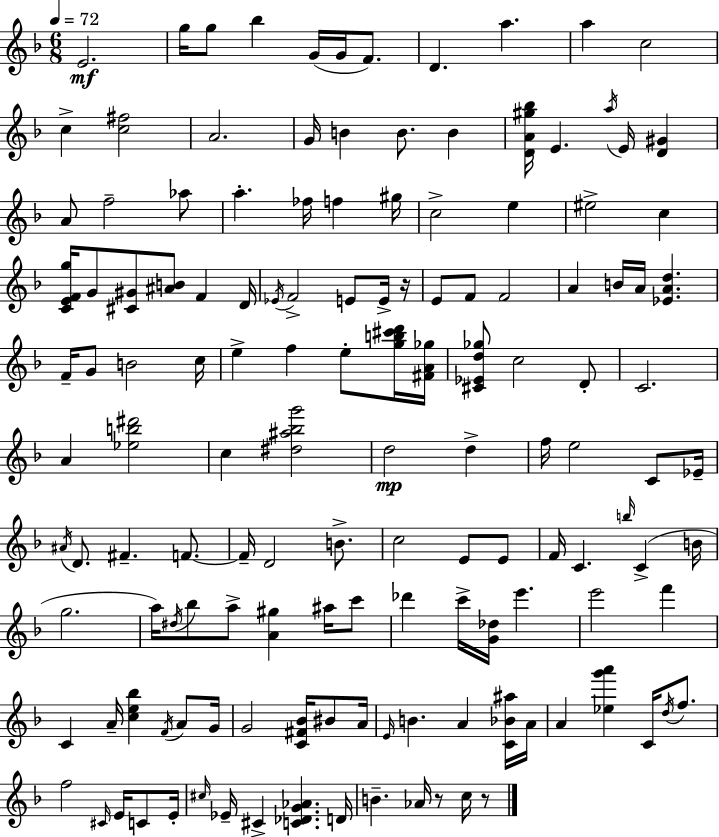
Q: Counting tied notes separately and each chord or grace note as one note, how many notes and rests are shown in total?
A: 139